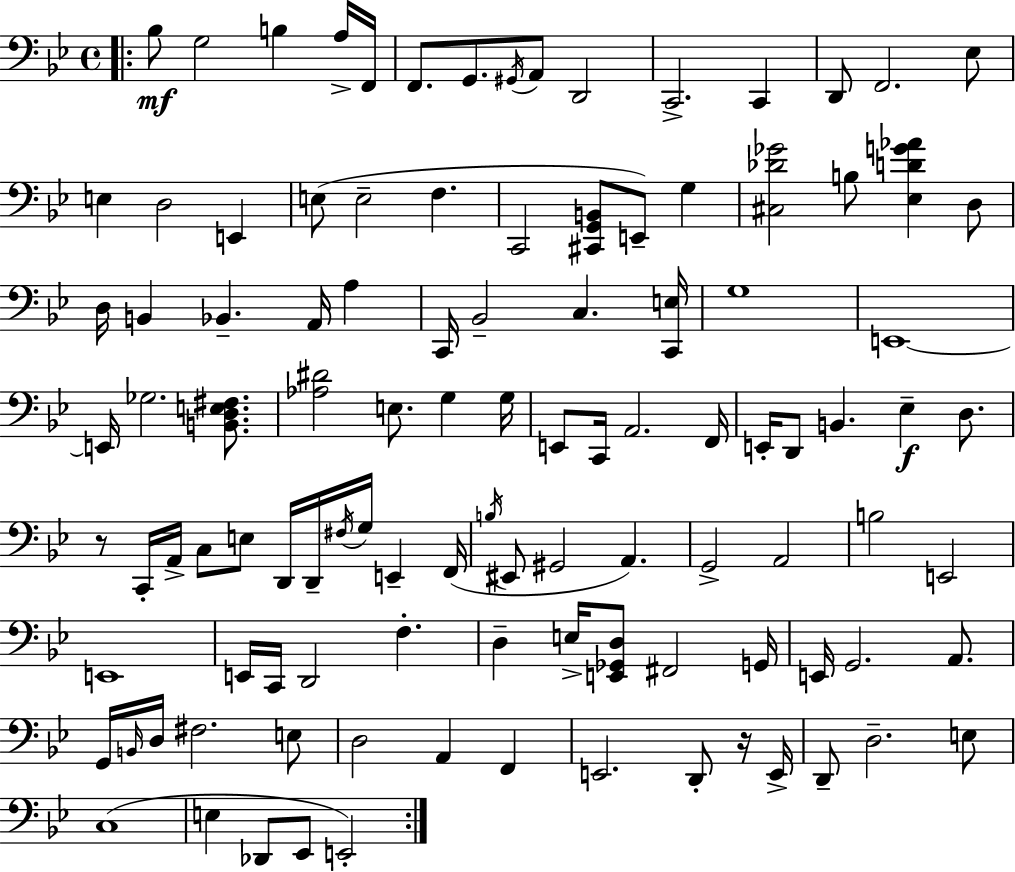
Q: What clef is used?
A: bass